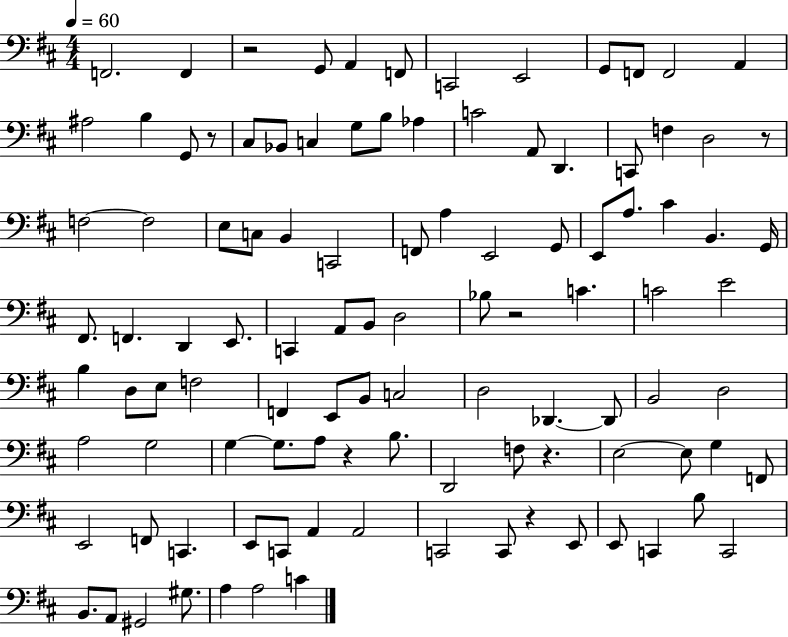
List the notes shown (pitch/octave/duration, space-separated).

F2/h. F2/q R/h G2/e A2/q F2/e C2/h E2/h G2/e F2/e F2/h A2/q A#3/h B3/q G2/e R/e C#3/e Bb2/e C3/q G3/e B3/e Ab3/q C4/h A2/e D2/q. C2/e F3/q D3/h R/e F3/h F3/h E3/e C3/e B2/q C2/h F2/e A3/q E2/h G2/e E2/e A3/e. C#4/q B2/q. G2/s F#2/e. F2/q. D2/q E2/e. C2/q A2/e B2/e D3/h Bb3/e R/h C4/q. C4/h E4/h B3/q D3/e E3/e F3/h F2/q E2/e B2/e C3/h D3/h Db2/q. Db2/e B2/h D3/h A3/h G3/h G3/q G3/e. A3/e R/q B3/e. D2/h F3/e R/q. E3/h E3/e G3/q F2/e E2/h F2/e C2/q. E2/e C2/e A2/q A2/h C2/h C2/e R/q E2/e E2/e C2/q B3/e C2/h B2/e. A2/e G#2/h G#3/e. A3/q A3/h C4/q